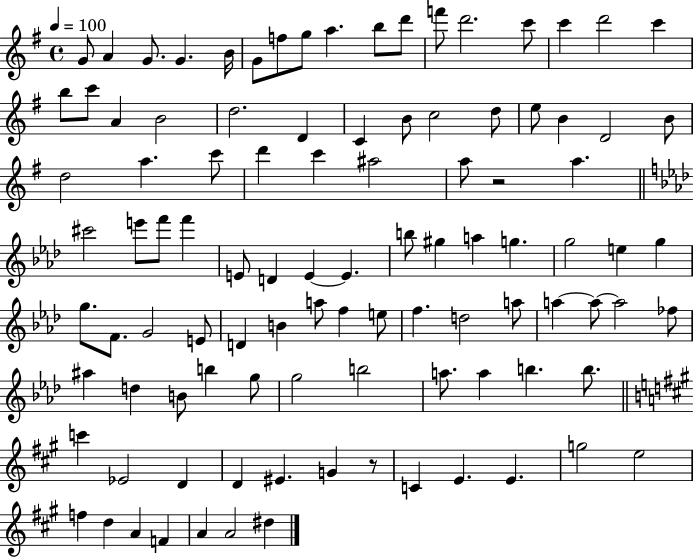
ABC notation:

X:1
T:
M:C
L:1/8
Q:1/4=100
K:G
G A2 G3/2 G3 B/2 | G =f g a3 b d' | =f' d'6 c' | c'2 d'4 c'2 |
b c' A2 B4 | d6 D2 | C2 B c4 d | e B2 D4 B |
d4 a3 c' | d'2 c'2 ^a4 | a z4 a3 ||
K:Ab
^c'4 =e' f' f'2 | =E =D2 =E2- =E3 | =b ^g2 =a2 =g3 | g4 =e2 g2 |
g3/2 F3/2 G4 =E | =D2 =B2 =a f2 =e | f3 =d4 =a | =a2- =a- =a4 _f |
^a2 =d2 =B =b2 g | g4 =b4 | =a3/2 =a2 =b3 =b3/2 ||
K:A
=c'2 _E4 D2 | D2 ^E3 =G2 z | =C2 E3 E3 | =g4 e4 |
=f2 d2 A2 =F2 | A2 A4 ^d2 |]